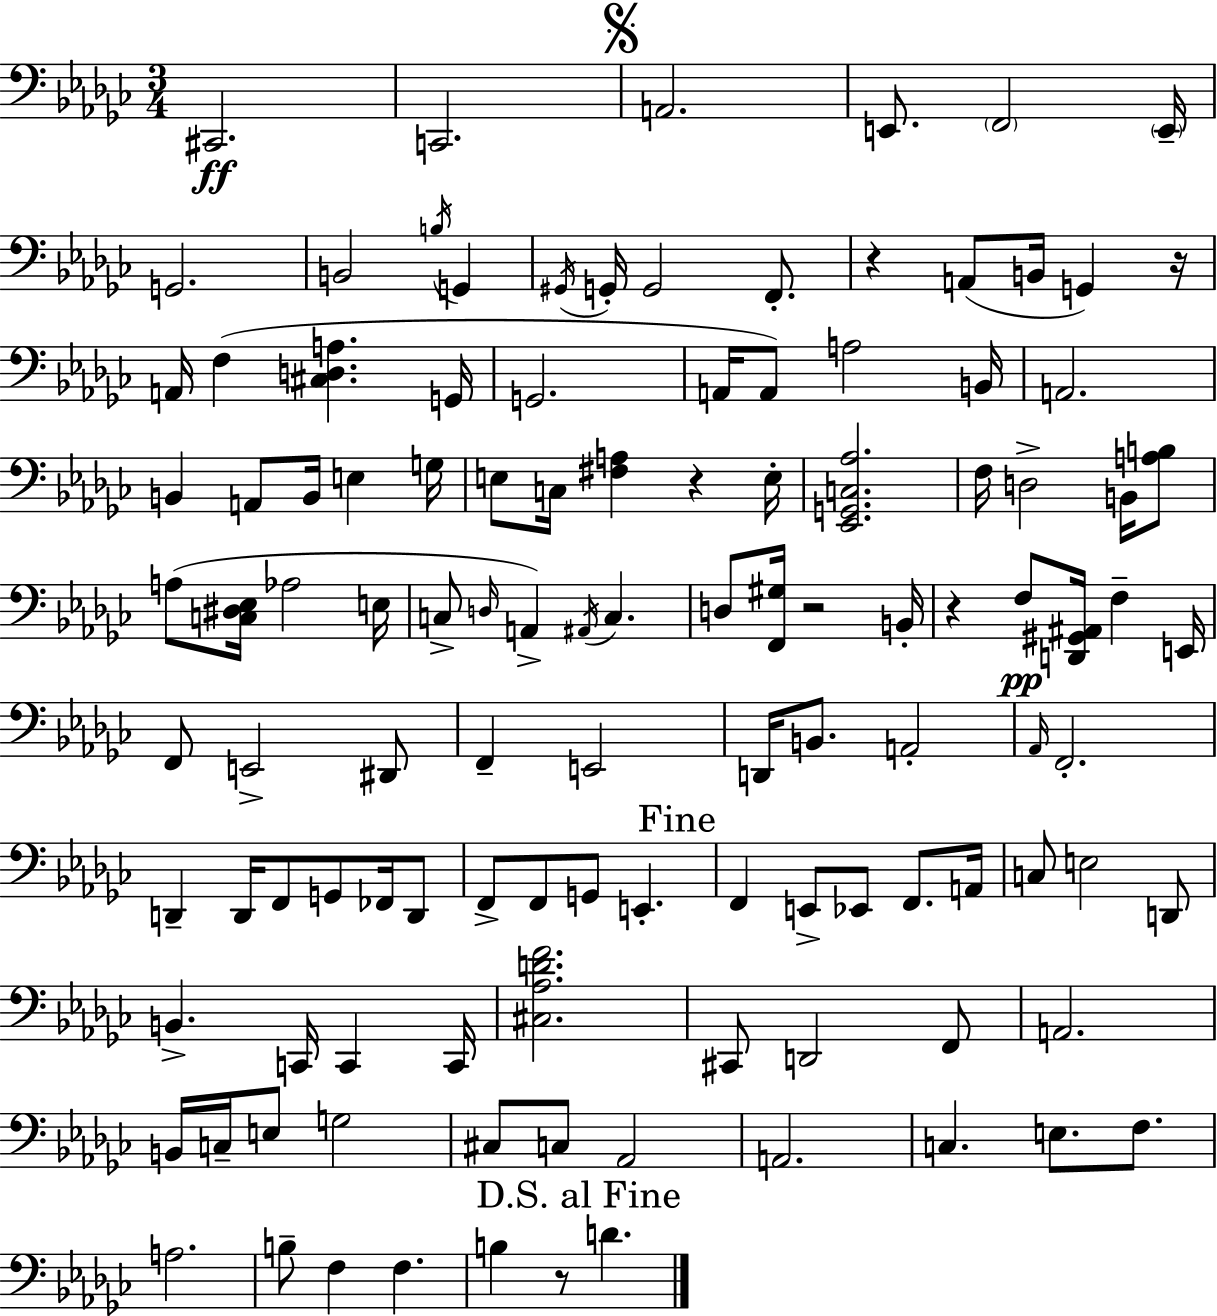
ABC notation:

X:1
T:
M:3/4
L:1/8
K:Ebm clef=bass
!ff!^C,,6 | =C,,6 !segno!| =A,,6 | =E,,3/2 F,,4 !tenuto!=E,,/2 |
=G,,6 | =B,,4 {/=B,/2} =G,,2 | {/^G,,/2} .=G,,/2 =G,,4 .F,,3/2 | z2 (=A,, =B,,/2 =G,,2) z/2 |
=A,,/2 (F,2 [^C,=D,=A,]3 =G,,/2 | =G,,6 | =A,,/2 =A,,) =A,4 =B,,/2 | =A,,6 |
=B,,2 =A,, =B,,/2 =E,2 =G,/2 | =E, =C,/2 [^F,=A,]2 z2 .=E,/2 | [E,,=G,,=C,A,]6 | F,/2 !accent!=D,4 =B,,/2 [=A,=B,] |
(=A, [=C,^D,E,]/2 _A,4 =E,/2 | !accent!=C, {=D,/2} !accent!=A,,2) {/^A,,/2} =C,3 | =D, [F,,^G,]/2 z4 .=B,,/2 | z2 !pp!F, [=D,,^G,,^A,,]/2 !tenuto!F,2 =E,,/2 |
F,, !accent!=E,,4 ^D,, | !tenuto!F,,2 =E,,4 | =D,,/2 =B,,3/2 .=A,,4 | {A,,/2} .F,,6 |
!tenuto!=D,,2 =D,,/2 F,, =G,, _F,,/2 =D,, | !accent!F,, F,, =G,, .=E,,3 "^Fine"| F,,2 !accent!=E,, _E,, F,,3/2 =A,,/2 | =C, =E,4 =D,, |
!accent!=B,,3 =C,,/2 =C,,2 =C,,/2 | [^C,A,=DF]6 | ^C,, =D,,4 F,, | =A,,6 |
=B,,/2 !tenuto!=C,/2 =E, =G,4 | ^C, =C, A,,4 | =A,,6 | =C,3 =E,3/2 F,3/2 |
=A,6 | !tenuto!=B, F,2 F,3 | =B,2 z =D3 "^D.S. al Fine"|]